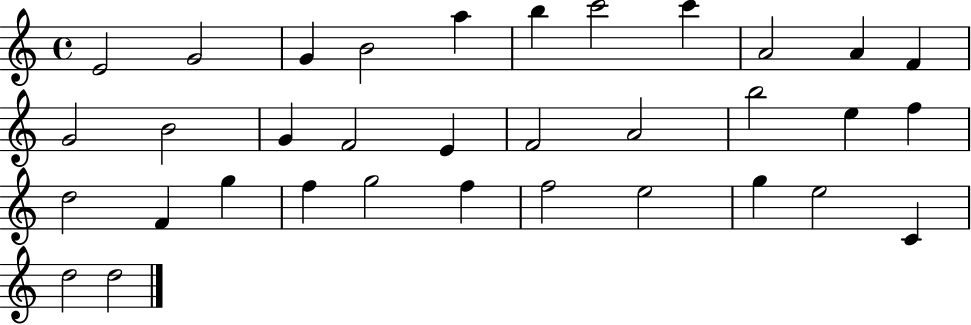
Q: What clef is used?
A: treble